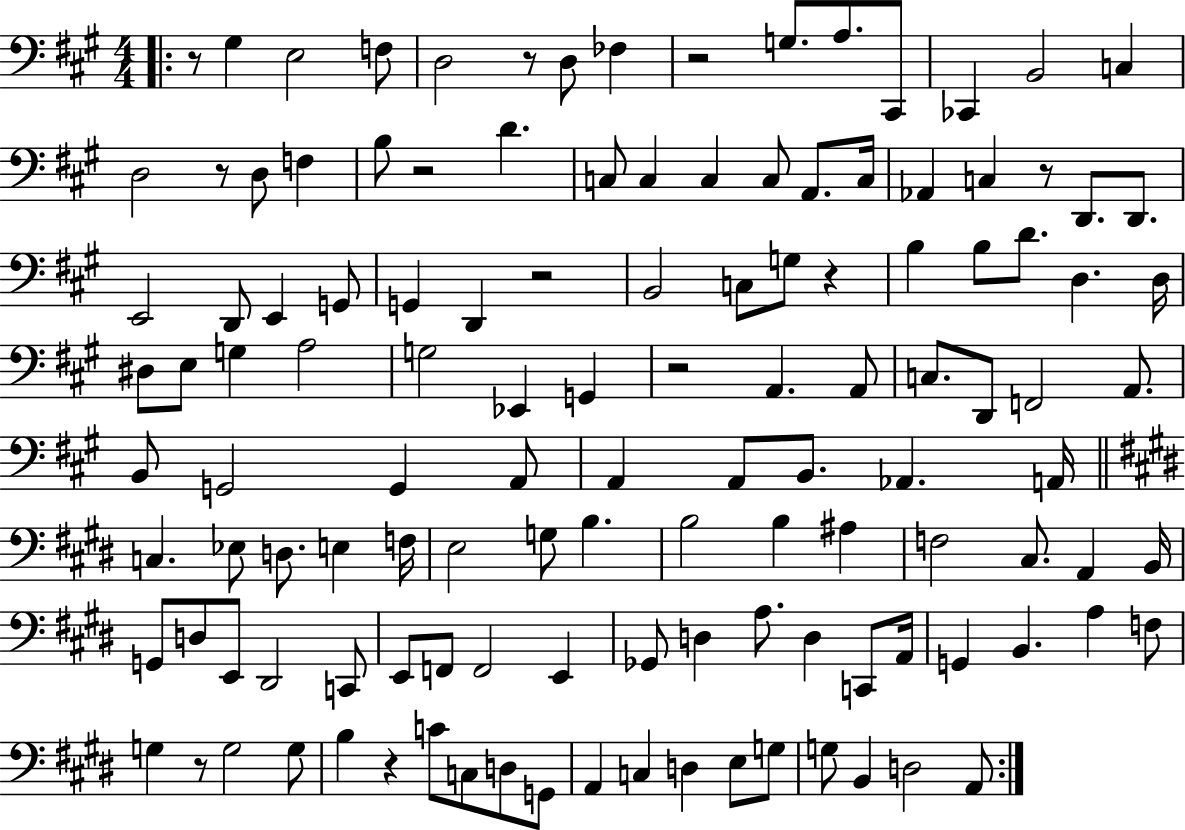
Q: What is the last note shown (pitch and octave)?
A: A2